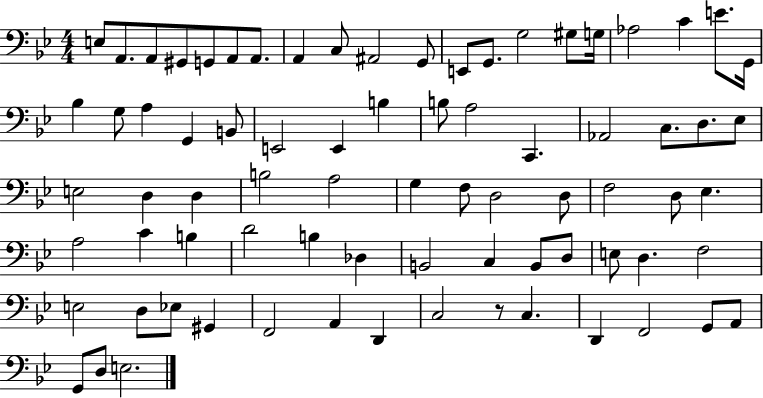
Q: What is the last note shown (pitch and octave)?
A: E3